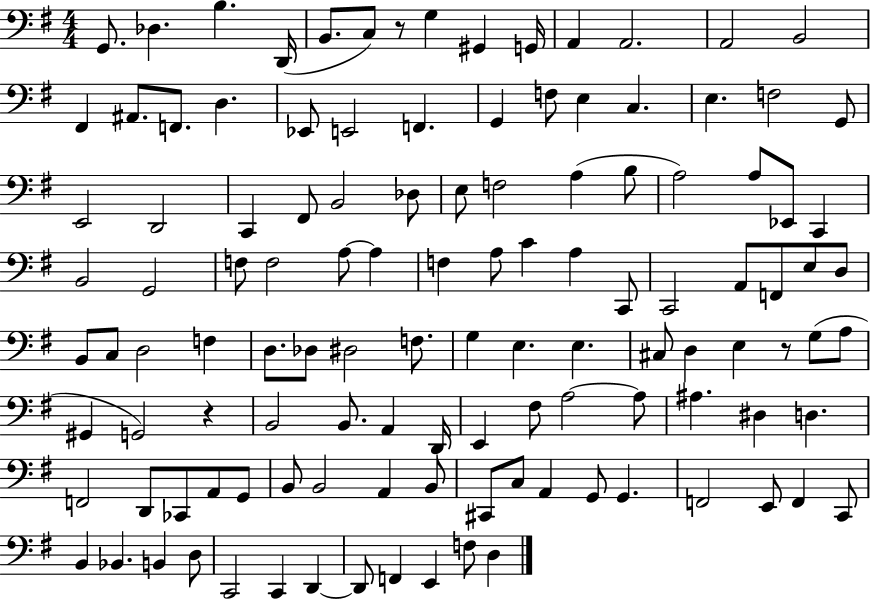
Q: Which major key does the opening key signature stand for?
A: G major